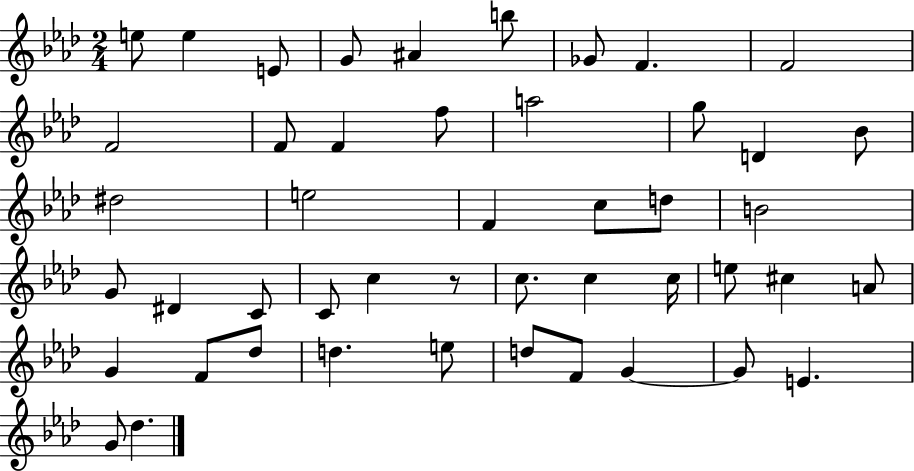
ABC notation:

X:1
T:
M:2/4
L:1/8
K:Ab
=e =e2 =E | G ^A2 =b | _G F3 | F4 |
F4 | F F2 f | =a4 | g =D2 B |
^d4 | =e4 | F2 c =d | =B4 |
G ^D2 C | C c2 z | c3/2 c2 c/2 | =e ^c2 =A |
G2 F d | =d3 =e | =d F G2- | G =E3 |
G d3 |]